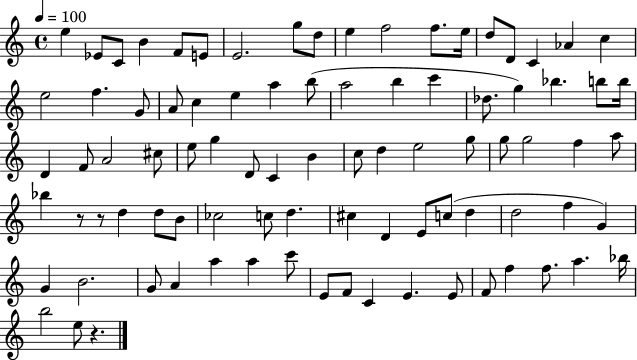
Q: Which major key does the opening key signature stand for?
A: C major